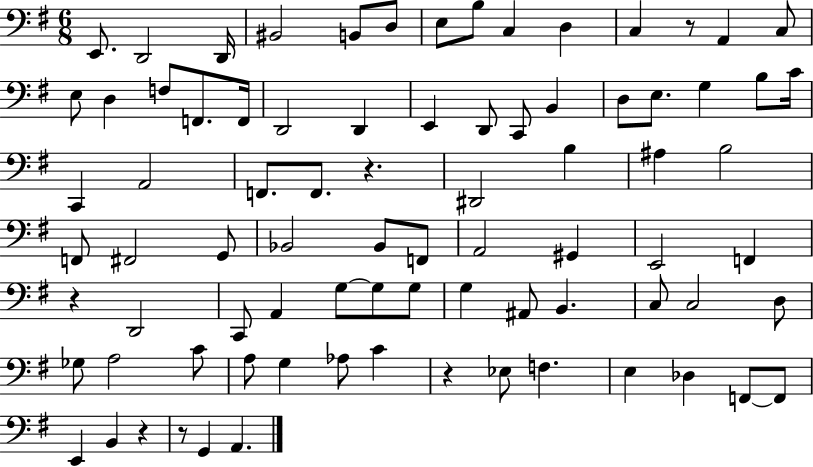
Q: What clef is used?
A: bass